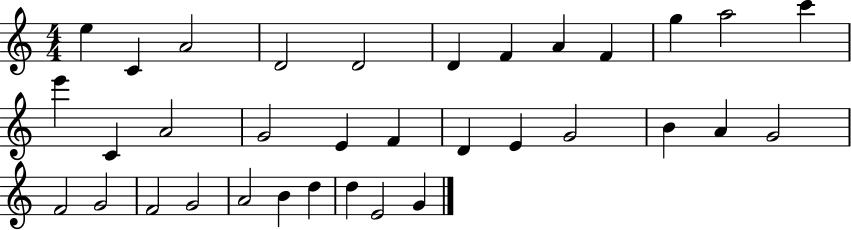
E5/q C4/q A4/h D4/h D4/h D4/q F4/q A4/q F4/q G5/q A5/h C6/q E6/q C4/q A4/h G4/h E4/q F4/q D4/q E4/q G4/h B4/q A4/q G4/h F4/h G4/h F4/h G4/h A4/h B4/q D5/q D5/q E4/h G4/q